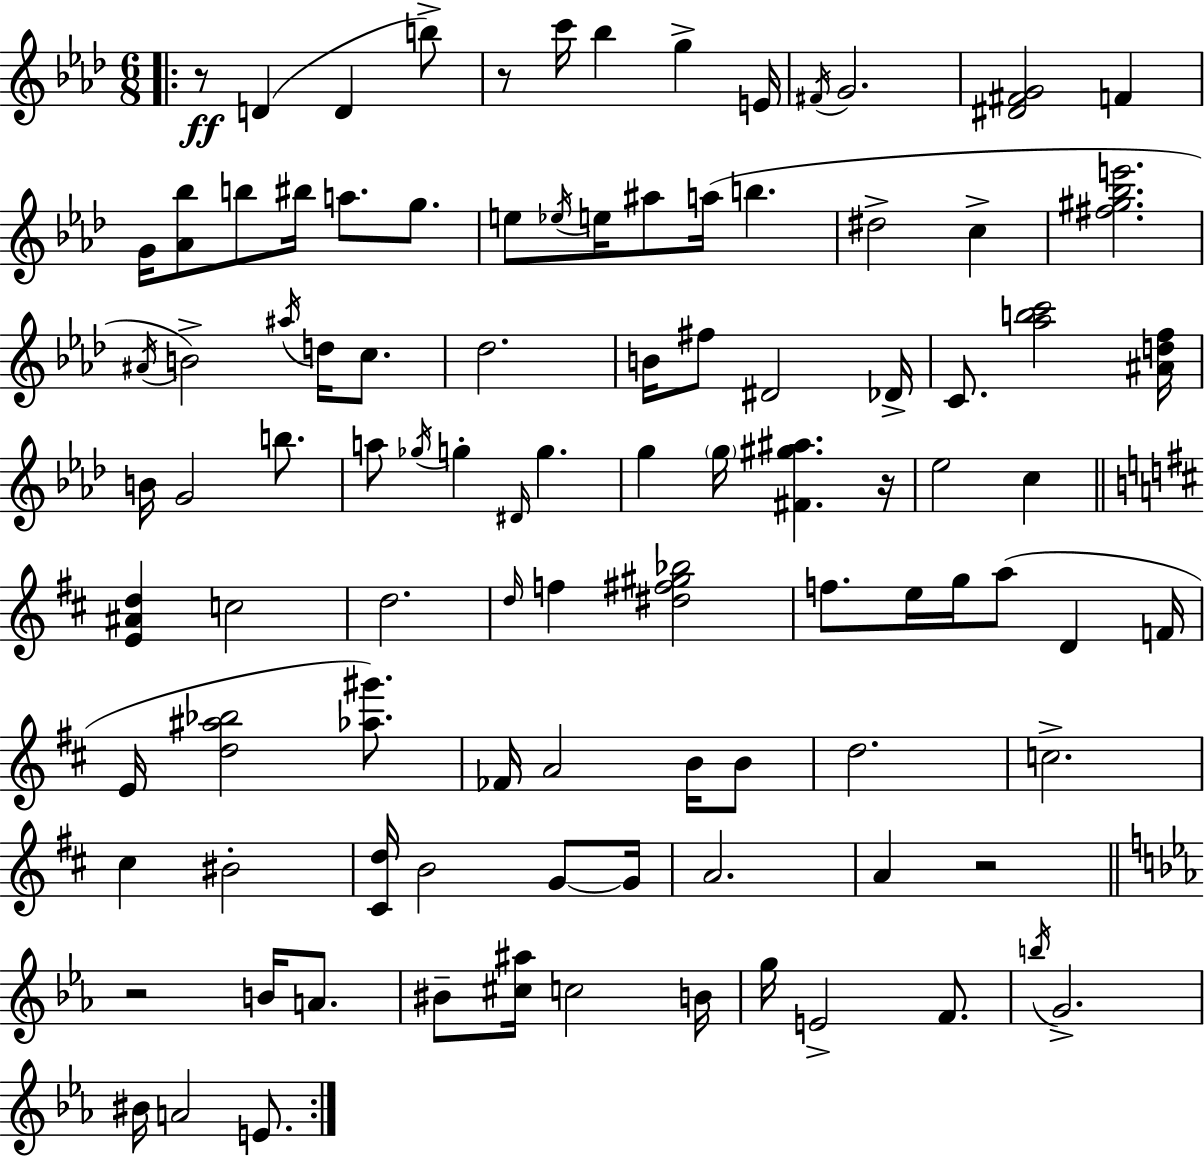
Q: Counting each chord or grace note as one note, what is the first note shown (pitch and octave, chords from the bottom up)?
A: D4